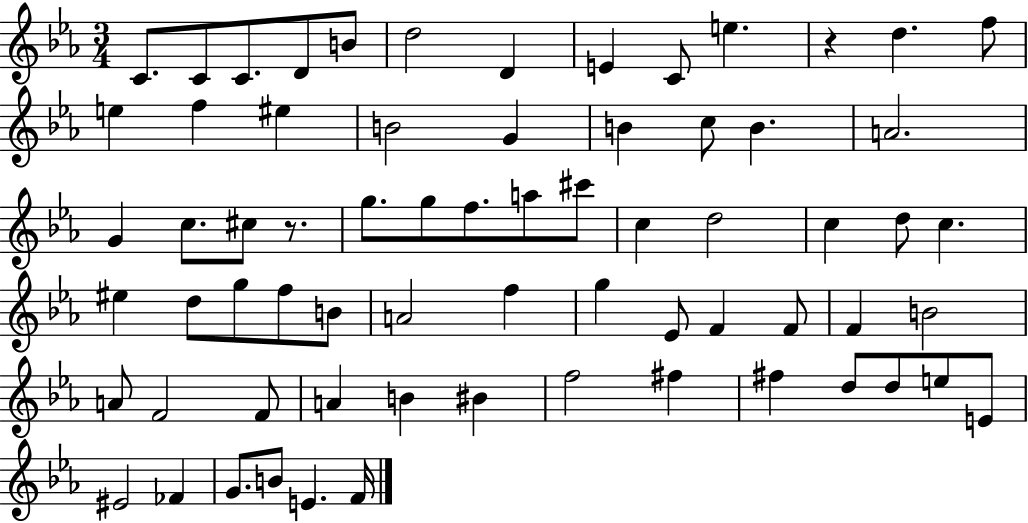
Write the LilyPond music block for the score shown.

{
  \clef treble
  \numericTimeSignature
  \time 3/4
  \key ees \major
  c'8. c'8 c'8. d'8 b'8 | d''2 d'4 | e'4 c'8 e''4. | r4 d''4. f''8 | \break e''4 f''4 eis''4 | b'2 g'4 | b'4 c''8 b'4. | a'2. | \break g'4 c''8. cis''8 r8. | g''8. g''8 f''8. a''8 cis'''8 | c''4 d''2 | c''4 d''8 c''4. | \break eis''4 d''8 g''8 f''8 b'8 | a'2 f''4 | g''4 ees'8 f'4 f'8 | f'4 b'2 | \break a'8 f'2 f'8 | a'4 b'4 bis'4 | f''2 fis''4 | fis''4 d''8 d''8 e''8 e'8 | \break eis'2 fes'4 | g'8. b'8 e'4. f'16 | \bar "|."
}